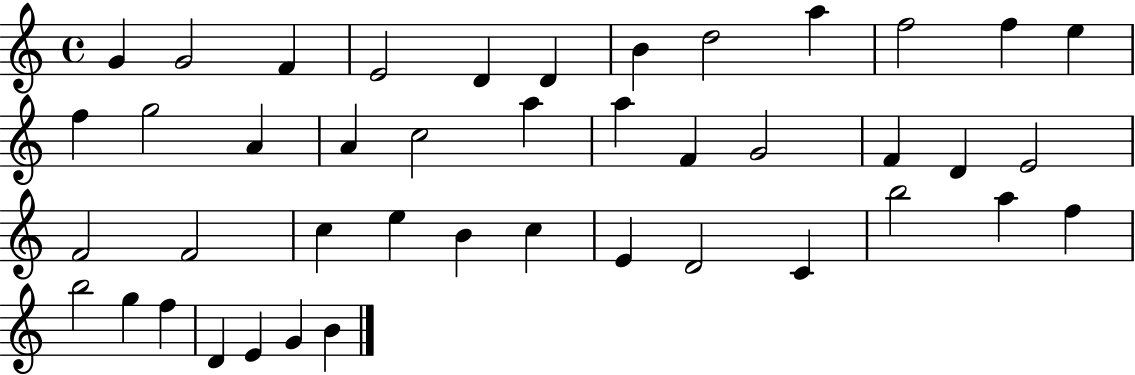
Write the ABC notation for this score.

X:1
T:
M:C
L:1/8
K:C
G2 G4 F2 | E4 D2 D2 | B2 d4 a2 | f4 f2 e2 |
f2 g4 A2 | A2 c4 a2 | a2 F2 G4 | F2 D2 E4 |
F4 F4 | c2 e2 B2 c2 | E2 D4 C2 | b4 a2 f2 |
b4 g2 f2 | D2 E2 G2 B2 |]